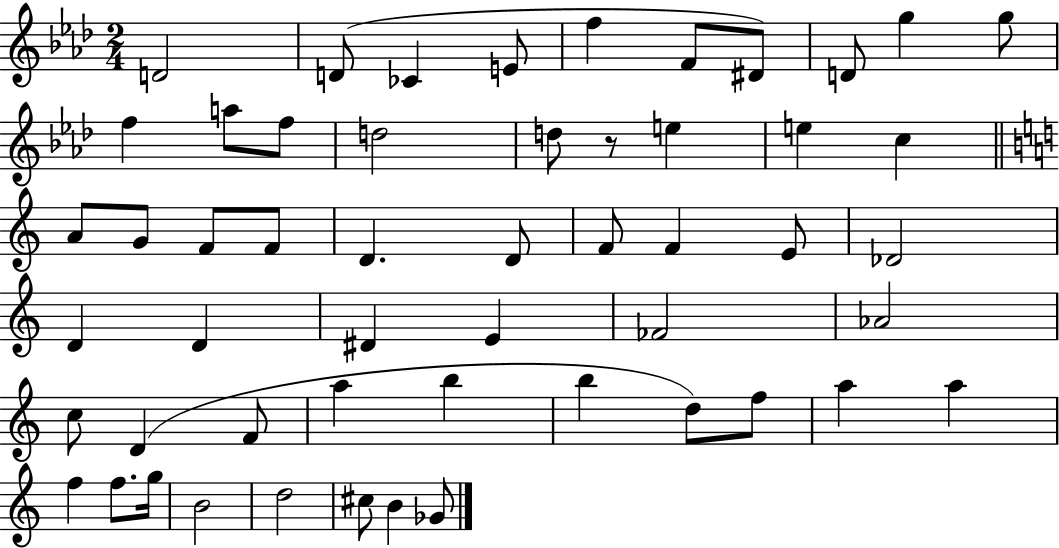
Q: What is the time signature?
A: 2/4